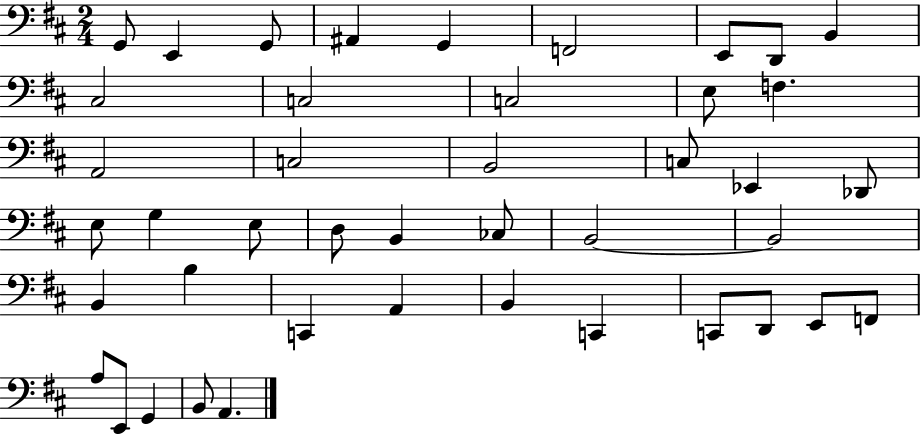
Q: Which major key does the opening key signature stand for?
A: D major